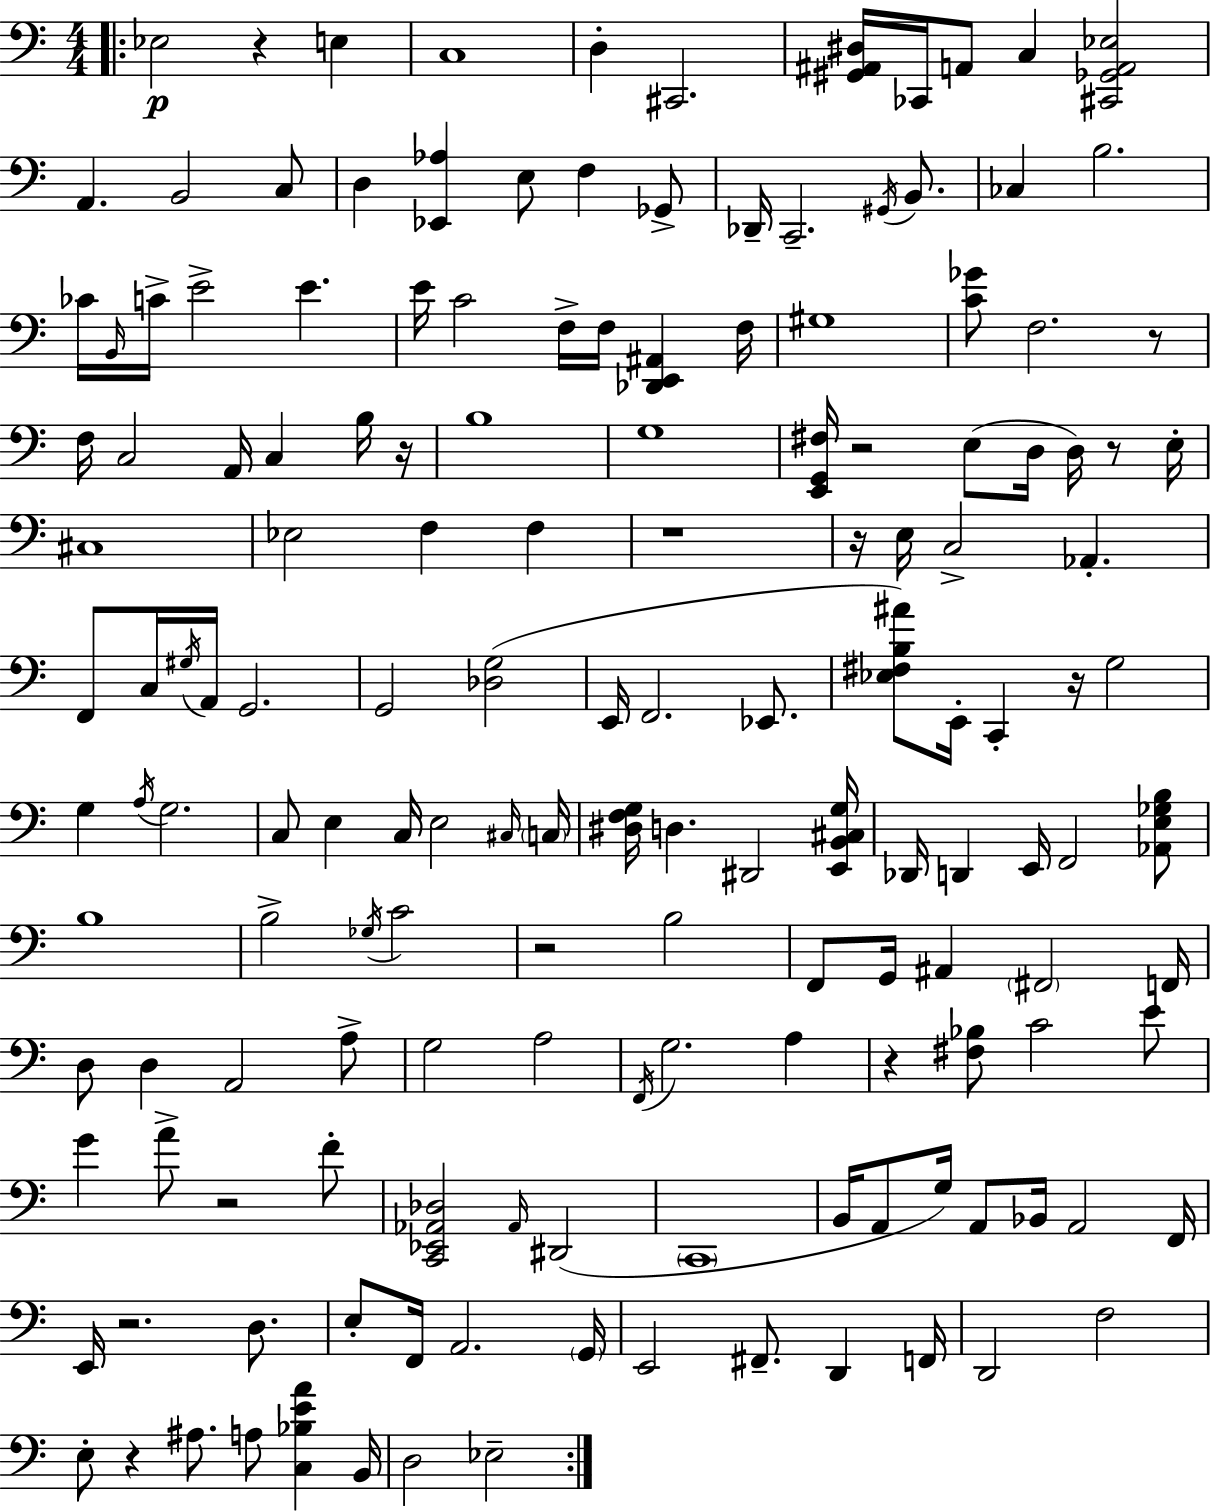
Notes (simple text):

Eb3/h R/q E3/q C3/w D3/q C#2/h. [G#2,A#2,D#3]/s Cb2/s A2/e C3/q [C#2,Gb2,A2,Eb3]/h A2/q. B2/h C3/e D3/q [Eb2,Ab3]/q E3/e F3/q Gb2/e Db2/s C2/h. {G#2/s} B2/e. Cb3/q B3/h. Cb4/s {B2/s} C4/s E4/h E4/q. E4/s C4/h F3/s F3/s [Db2,E2,A#2]/q F3/s G#3/w [C4,Gb4]/e F3/h. R/e F3/s C3/h A2/s C3/q B3/s R/s B3/w G3/w [E2,G2,F#3]/s R/h E3/e D3/s D3/s R/e E3/s C#3/w Eb3/h F3/q F3/q R/w R/s E3/s C3/h Ab2/q. F2/e C3/s {G#3/s} A2/s G2/h. G2/h [Db3,G3]/h E2/s F2/h. Eb2/e. [Eb3,F#3,B3,A#4]/e E2/s C2/q R/s G3/h G3/q {A3/s} G3/h. C3/e E3/q C3/s E3/h {C#3/s} C3/s [D#3,F3,G3]/s D3/q. D#2/h [E2,B2,C#3,G3]/s Db2/s D2/q E2/s F2/h [Ab2,E3,Gb3,B3]/e B3/w B3/h {Gb3/s} C4/h R/h B3/h F2/e G2/s A#2/q F#2/h F2/s D3/e D3/q A2/h A3/e G3/h A3/h {F2/s} G3/h. A3/q R/q [F#3,Bb3]/e C4/h E4/e G4/q A4/e R/h F4/e [C2,Eb2,Ab2,Db3]/h {Ab2/s} D#2/h C2/w B2/s A2/e G3/s A2/e Bb2/s A2/h F2/s E2/s R/h. D3/e. E3/e F2/s A2/h. G2/s E2/h F#2/e. D2/q F2/s D2/h F3/h E3/e R/q A#3/e. A3/e [C3,Bb3,E4,A4]/q B2/s D3/h Eb3/h